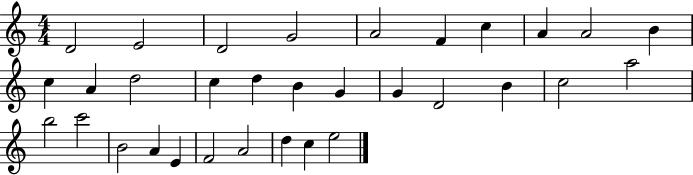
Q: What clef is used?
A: treble